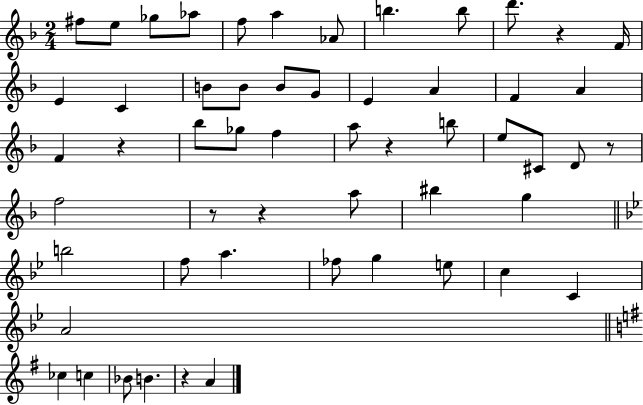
{
  \clef treble
  \numericTimeSignature
  \time 2/4
  \key f \major
  fis''8 e''8 ges''8 aes''8 | f''8 a''4 aes'8 | b''4. b''8 | d'''8. r4 f'16 | \break e'4 c'4 | b'8 b'8 b'8 g'8 | e'4 a'4 | f'4 a'4 | \break f'4 r4 | bes''8 ges''8 f''4 | a''8 r4 b''8 | e''8 cis'8 d'8 r8 | \break f''2 | r8 r4 a''8 | bis''4 g''4 | \bar "||" \break \key bes \major b''2 | f''8 a''4. | fes''8 g''4 e''8 | c''4 c'4 | \break a'2 | \bar "||" \break \key g \major ces''4 c''4 | bes'8 b'4. | r4 a'4 | \bar "|."
}